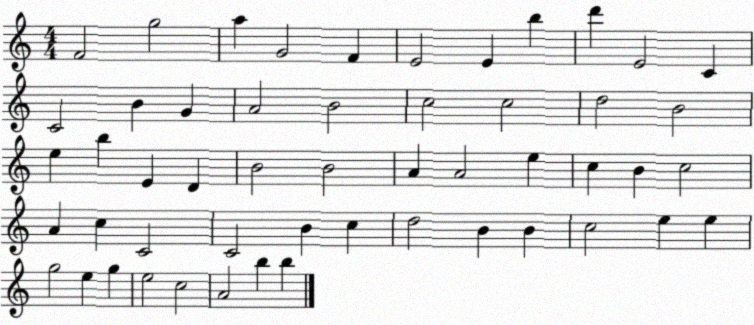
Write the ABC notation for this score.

X:1
T:
M:4/4
L:1/8
K:C
F4 g4 | a2 G4 F2 | E4 E2 b2 | d'2 E4 C2 |
C4 B2 G2 | A4 B4 | c4 c4 | d4 B4 |
e2 b2 E2 D2 | B4 B4 | A2 A4 e2 | c2 B2 c4 |
A2 c2 C4 | C4 B2 c2 | d4 B2 B2 | c4 e2 e2 |
g4 e2 g2 | e4 c4 | A4 b2 b2 |]